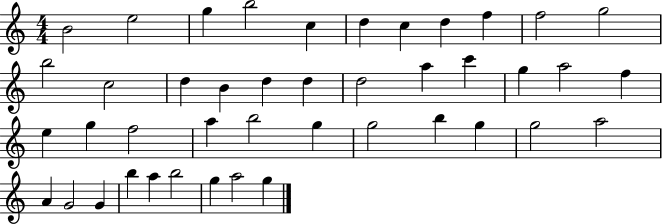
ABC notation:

X:1
T:
M:4/4
L:1/8
K:C
B4 e4 | g2 b4 c2 | d2 c2 d2 f2 | f4 g4 |
b4 c4 | d2 B2 d2 d2 | d4 a2 c'2 | g2 a4 f2 |
e2 g2 f4 | a2 b4 g2 | g4 b2 g2 | g4 a4 |
A2 G4 G2 | b2 a2 b4 | g2 a4 g2 |]